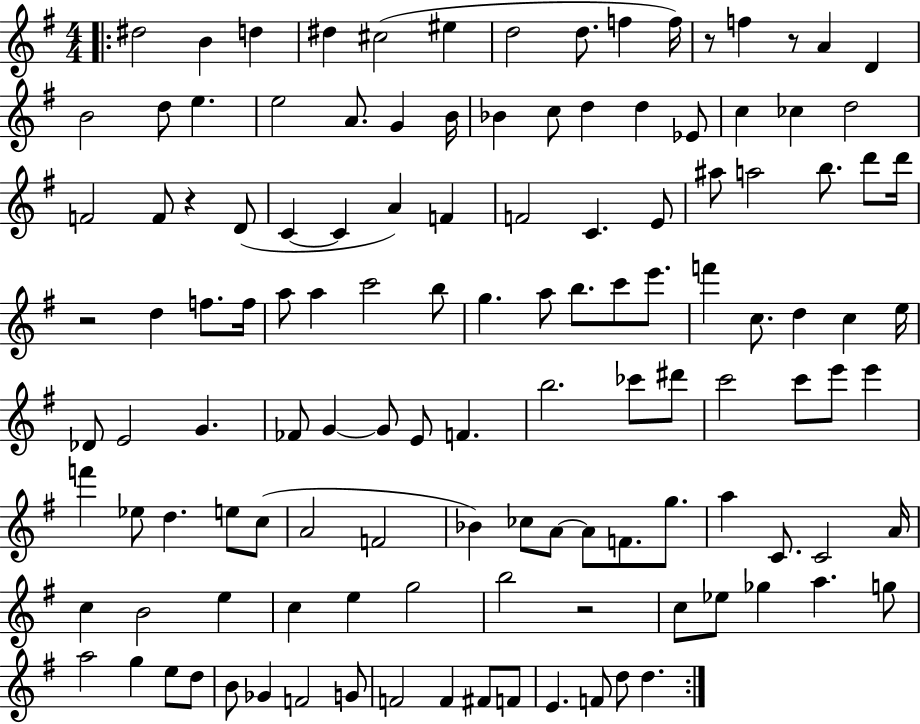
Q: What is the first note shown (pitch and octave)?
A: D#5